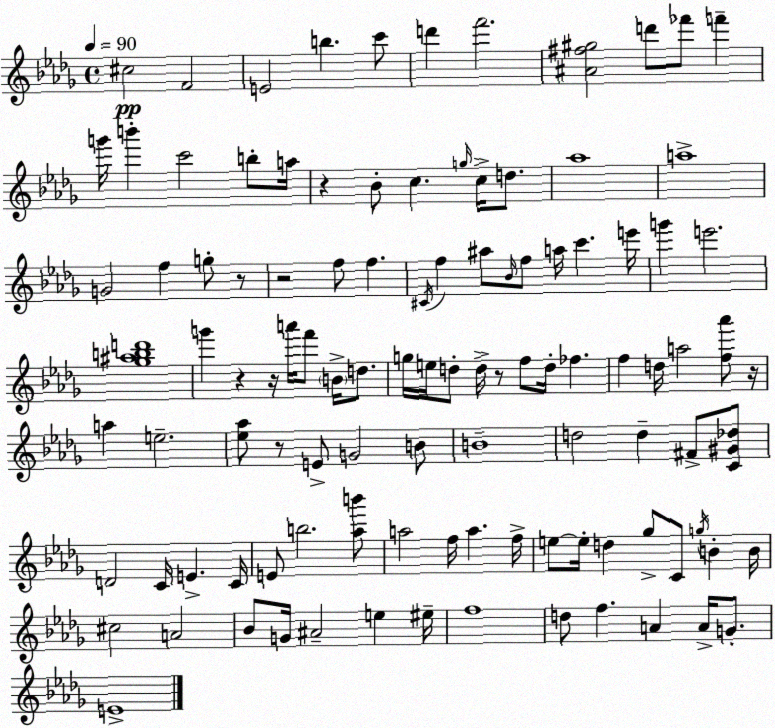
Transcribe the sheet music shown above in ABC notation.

X:1
T:
M:C
L:1/8
Q:1/4=90
K:Bbm
!pp!^c4 F4 | =E4 =b3 c' | =d'2 f'6 | [^A^f^g]4 =d' _f' !tenuto!=f'2 |
=g'/2 .=b'2 c'4 .=b =a/2 | z2 .B c3 {=g/2} !accent!c/2 =d3/2 | a8 | !accent!=a8 |
=G4 f2 .=g z | z4 f f3 | {/^C/2} f2 ^a {B/2} f =a/2 =c'3 =e'/2 | =g'2 =e'6 |
[g^a=b=d']8 | =g'2 z2 z/2 =a'/2 f' !accent!=B/2 =d3/2 | =g/2 =e/2 .=d !accent!=d/2 z f .=d/2 _f3 | f2 =d/2 =a4 [f_a'] z/2 |
=a2 !tenuto!=e6 | [ea] z !accent!=E =G4 =B | !tenuto!=B8 | =d4 !tenuto!=d2 !accent!^F [C^G_d] |
=D4 C/2 !accent!=E3 C/2 | =E =b6 [a=b'] | =a4 f/2 =a3 !accent!f/2 | =e- .=e/2 =d2 !accent!g C {/=g/2} .=B2 =B/2 |
^c4 =A4 | B =G/2 !tenuto!^A4 =e2 !tenuto!^e/2 | f8 | =d f3 =A2 !accent!=A/2 .=G3/2 |
!accent!=E8 |]